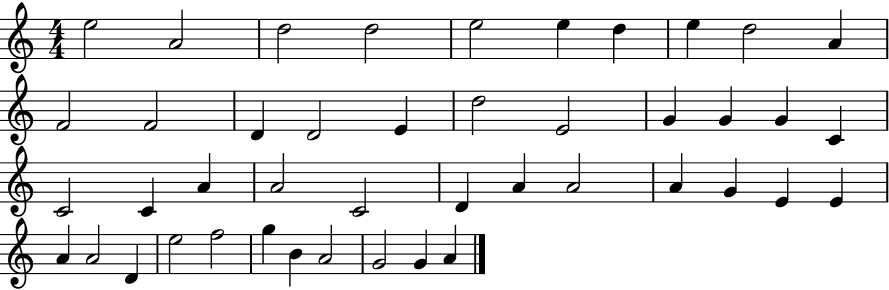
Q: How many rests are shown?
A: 0